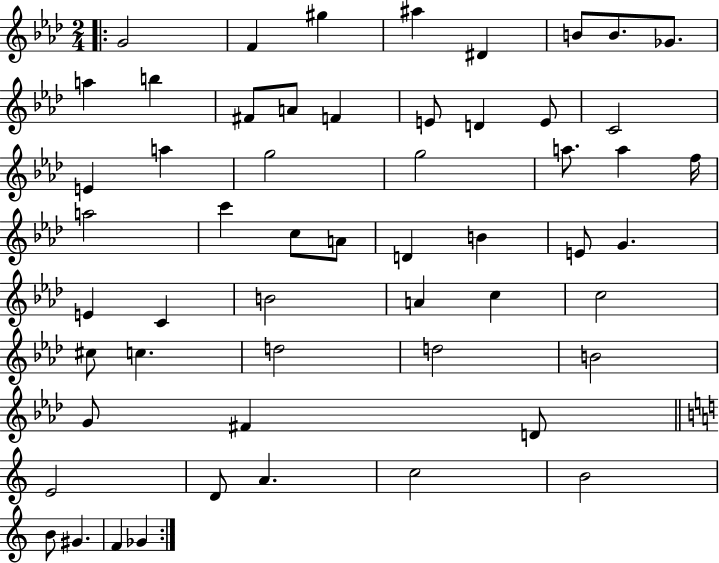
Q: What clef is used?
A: treble